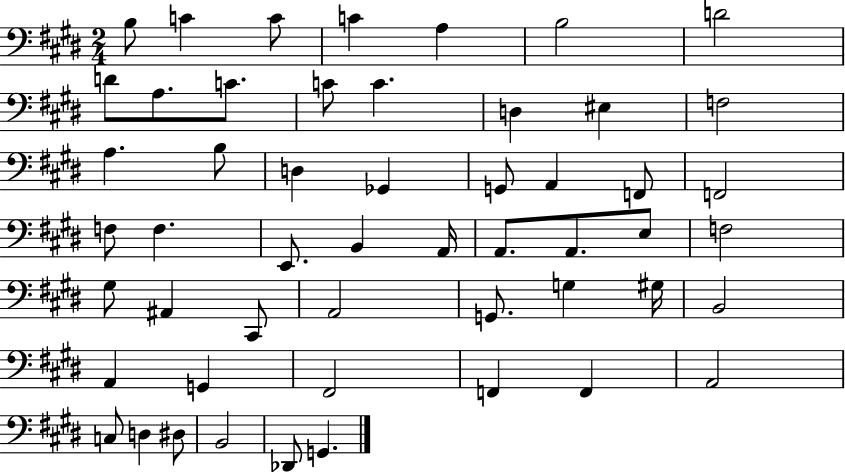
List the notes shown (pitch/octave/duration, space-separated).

B3/e C4/q C4/e C4/q A3/q B3/h D4/h D4/e A3/e. C4/e. C4/e C4/q. D3/q E#3/q F3/h A3/q. B3/e D3/q Gb2/q G2/e A2/q F2/e F2/h F3/e F3/q. E2/e. B2/q A2/s A2/e. A2/e. E3/e F3/h G#3/e A#2/q C#2/e A2/h G2/e. G3/q G#3/s B2/h A2/q G2/q F#2/h F2/q F2/q A2/h C3/e D3/q D#3/e B2/h Db2/e G2/q.